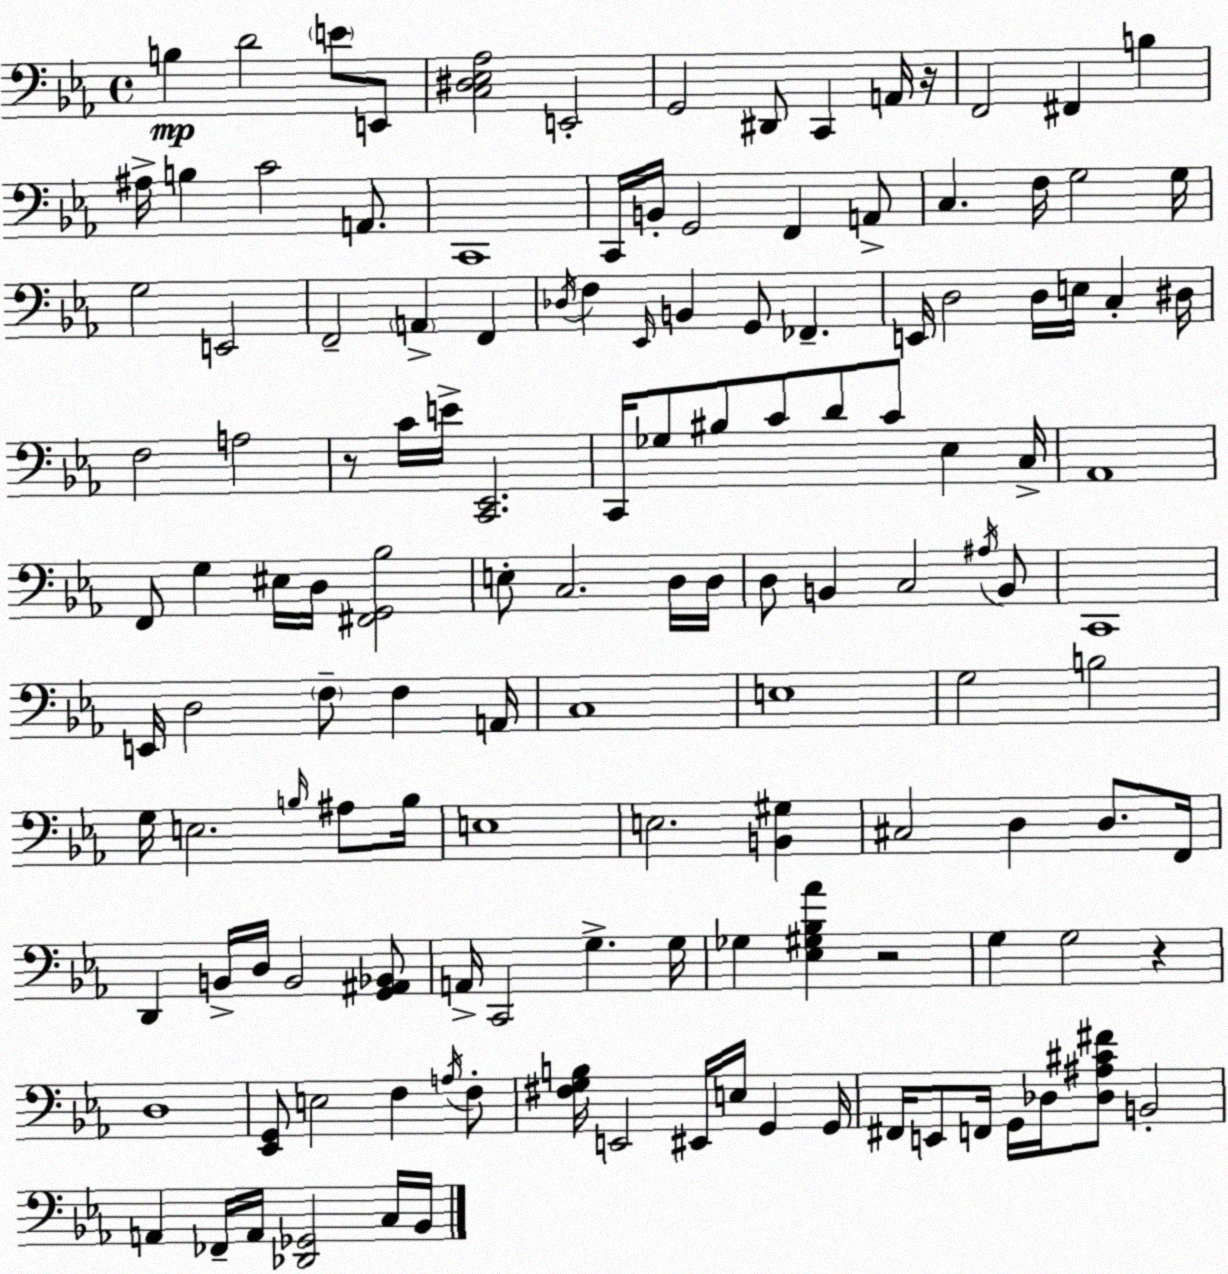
X:1
T:
M:C
L:1/8
K:Cm clef=bass
!mp!=B,2 D4 =E =E,, | [C,^D,E,A,]4 .=E,,4 | G,,4 ^D,, C,,2 =A,,/2 z/2 | F,,4 ^F,,2 =B,2 |
!accent!^A,/2 =B,2 C4 =A,,3/2 | C,,8 | C,,/2 .=B,,/2 G,,4 F,,2 !accent!=A,, | C,3 F,/2 G,4 G,/2 |
G,4 =E,,4 | !tenuto!F,,4 !accent!=A,,2 F,,2 | {/_D,/2} F,2 {E,,/2} =B,,2 G,, !tenuto!_F,,3 | =E,,/2 D,4 D,/2 =E,/2 .C,2 ^D,/2 |
F,4 =A,4 | z C/2 !accent!=E/2 [C,,_E,,]6 | C,,/2 _G, ^B, C D C E,2 !accent!C,/2 | A,,8 |
F,, G,2 ^E,/2 D,/2 [^F,,G,,B,]4 | .=E, C,6 D,/2 D,/2 | D, =B,,2 C,4 {/^A,/2} =B,, | C,,8 |
=E,,/2 D,4 !tenuto!F, F,2 =A,,/2 | C,8 | =E,8 | G,4 =B,4 |
G,/2 =E,6 {=B,/2} ^A, =B,/2 | =E,8 | =E,6 [=B,,^G,]2 | ^C,4 D,2 D,3/2 F,,/2 |
D,,2 !accent!=B,,/2 D,/2 =B,,4 [G,,^A,,_B,,] | !accent!=A,,/2 C,,4 !accent!G,3 G,/2 | _G,2 [E,^G,B,A]2 z4 | G,2 G,4 z2 |
D,8 | [E,,G,,] =E,4 F,2 {/=A,/2} .F, | [^F,G,=B,]/2 =E,,4 ^E,,/2 =E,/2 G,,2 G,,/2 | ^F,,/2 =E,, =F,,/2 G,,/2 _D,/2 [_D,^A,^C^F] .=B,,4 |
=A,,2 !tenuto!_F,,/2 =A,,/2 [_D,,_G,,]4 C,/2 B,,/2 |]